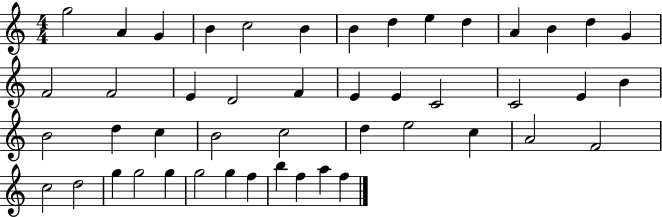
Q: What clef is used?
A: treble